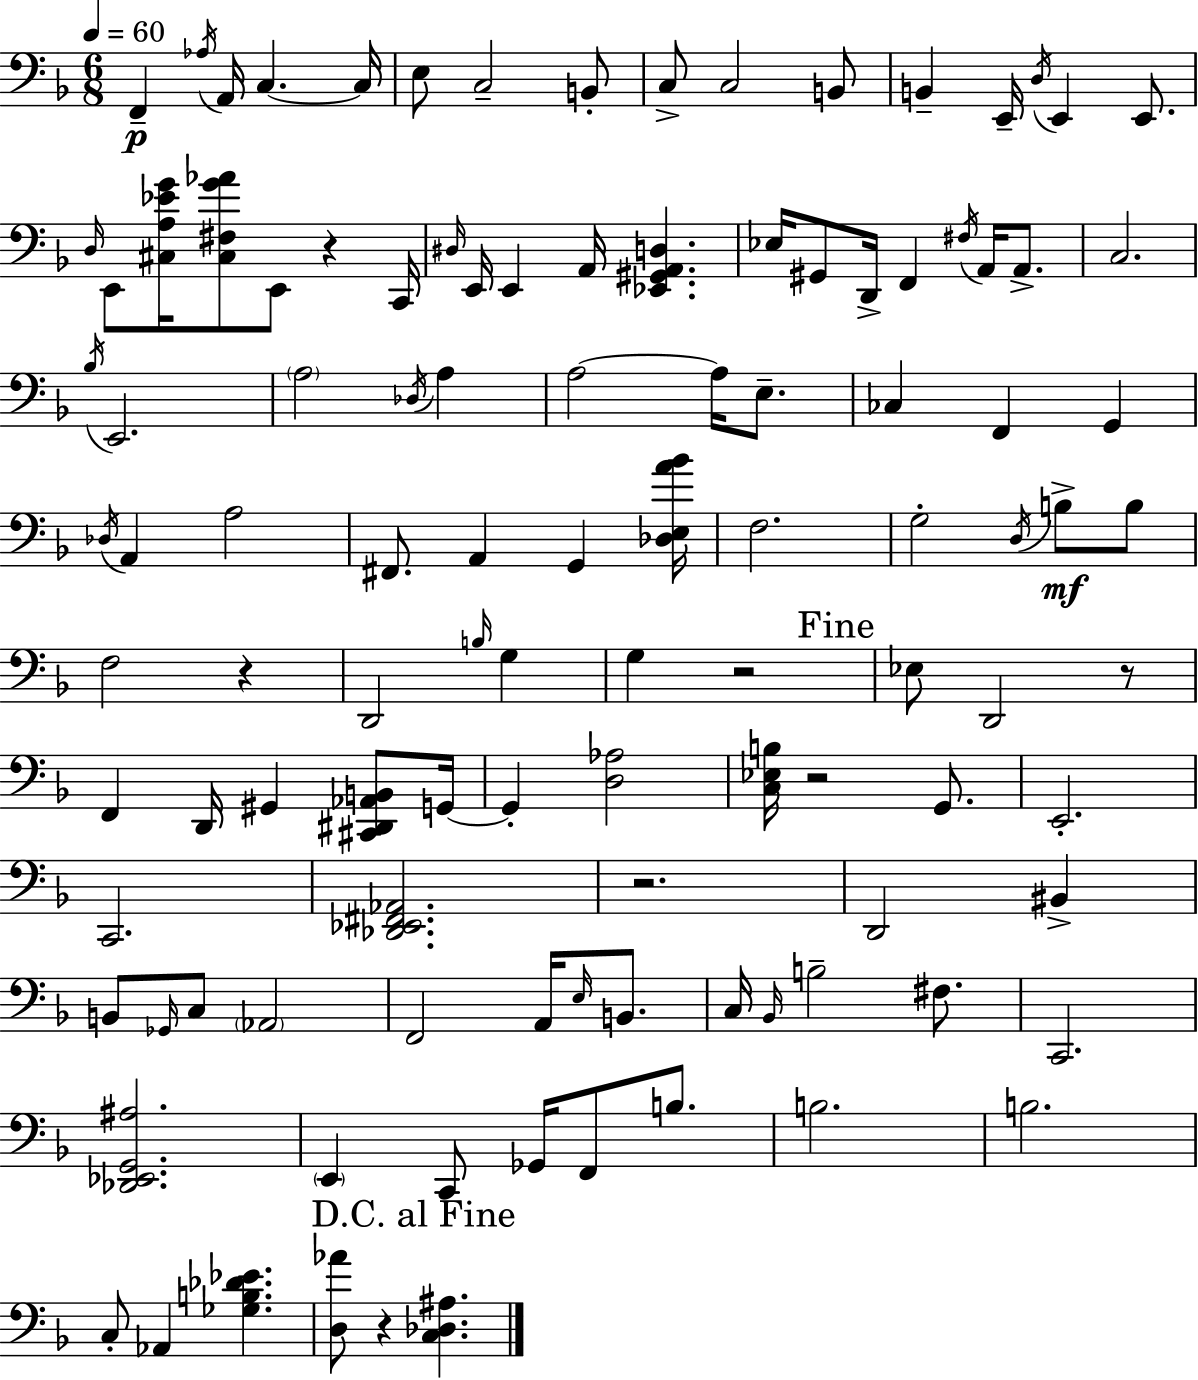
X:1
T:
M:6/8
L:1/8
Q:1/4=60
K:Dm clef=bass
!p!!tenuto!F,,2 {/_A,/2} =A,,/2 C,3- C,/2 | E, !tenuto!C,4 .=B,, | !accent!C, C,4 =B,, | !tenuto!=B,,2 !tenuto!E,,/2 {/D,/2} E,,2 E,,3/2 |
{D,/2} E,, [^C,A,_EG]/2 [^C,^F,G_A] =E,, z2 =C,,/2 | {^D,/2} E,,/2 E,,2 A,,/2 [_E,,^G,,A,,=D,]3 | _E,/2 ^G,, !accent!D,,/2 F,,2 {/^F,/2} A,,/2 !accent!A,,3/2 | C,6 |
{/B,/2} E,,6 | A,4 {/_D,/2} A,2 | A,4- A,/2 !tenuto!E,3/2 | _C,2 F,,2 G,,2 |
{/_D,/2} A,,2 A,4 | ^F,,3/2 A,,2 G,,2 [_D,E,AB]/2 | F,6 | .G,4 {/D,/2} !mf!!accent!=B, =B, |
F,4 z2 | D,,4 {=B,/2} G,2 | G,2 z4 "^Fine"| _E, D,,4 z |
F,,2 D,,/2 ^G,,2 [^C,,^D,,_A,,=B,,] =G,,/2- | .G,,2 [D,_A,]4 | [C,_E,=B,]/2 z4 G,,3/2 | .E,,6 |
C,,6 | [_D,,_E,,^F,,_A,,]6 | z6 | D,,4 !accent!^B,,2 |
=B,, {_G,,/2} C, _A,,4 | F,,4 A,,/2 {E,/2} =B,,3/2 | C,/2 {B,,/2} !tenuto!=B,4 ^F,3/2 | C,,6 |
[_D,,_E,,G,,^A,]6 | E,,2 C,, _G,,/2 F,, =B,3/2 | =B,6 | =B,6 |
.C, _A,,2 [_G,=B,_D_E]3 | [D,_A] z2 [C,_D,^A,]3 "^D.C. al Fine"|]